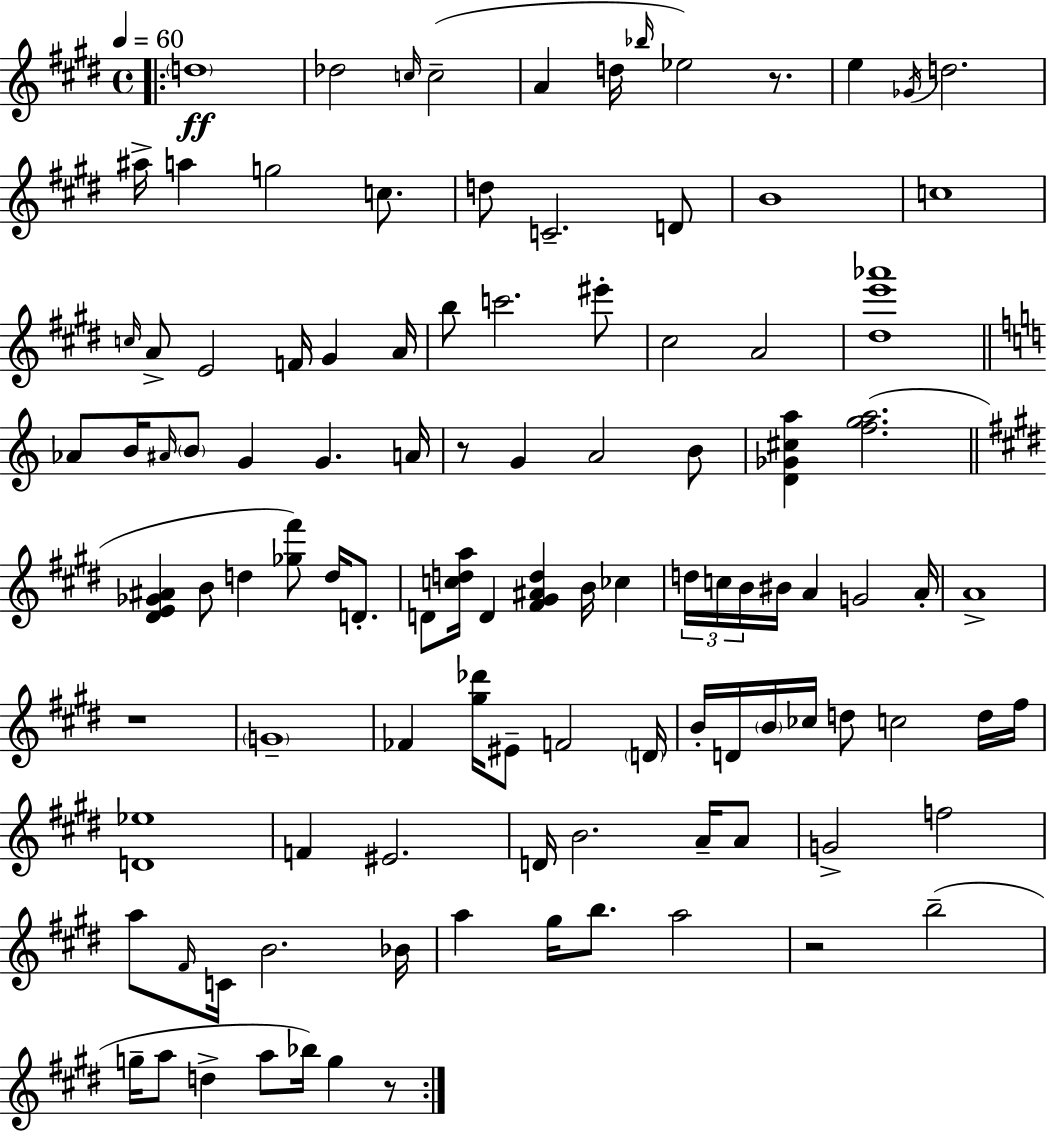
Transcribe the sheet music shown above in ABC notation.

X:1
T:
M:C
L:1/8
Q:1/4=60
K:E
|: !ff!=d8 | _d4 {=c/2} (!tenuto!=c4 | A2 =d/2 {_b/2} _e4) z3/2 | e2 {/_G/2} =d6 |
!accent!^a/2 =a2 =g4 =c3/2 | =d !tenuto!=C6 =D | B8 | =c8 |
{=c/2} !accent!A E4 =F/2 G2 A/2 | b =c'6 .^e' | c4 A4 | [de'_a']8 ||
K:C
_A B/2 {^A/2} B G2 G3 =A/2 | z G2 A4 B | [D_G^ca]2 ([f=ga]6 ||
K:E
[DE_G^A]2 B =d2 [_gf']) =d/2 .=D3/2 | =D [=c=da]/2 =D2 [FG^A=d]2 B/2 _c2 | (3=d/2 =c/2 B/2 ^B/2 A2 =G4 .A/2 | !accent!A8 |
z8 | !tenuto!=G8 | _F2 [g_d']/2 !tenuto!^E =F4 =D/2 | .B/2 =D/2 B/2 _c/2 =d =c4 =d/2 f/2 |
[=D_e]8 | =F2 ^E6 | =D/2 B6 !tenuto!A/2 A | !accent!=G4 =f4 |
a {F/2} =C/2 B6 _B/2 | a2 g/2 b3/2 a4 | z4 (!tenuto!b4 | !tenuto!=g/2 a !accent!=d2 a _b/2) =g2 z :|